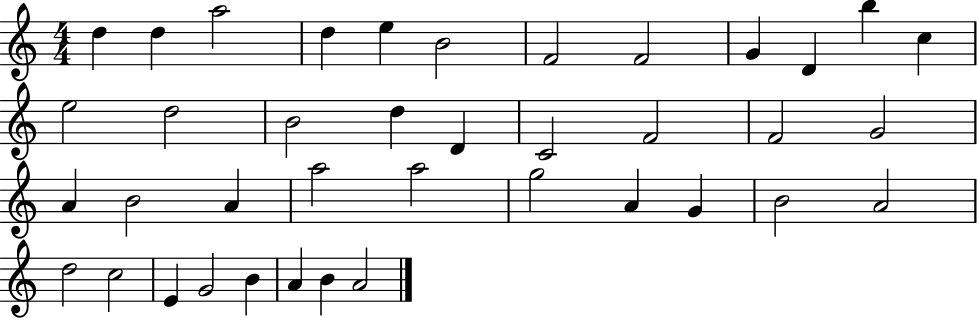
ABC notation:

X:1
T:
M:4/4
L:1/8
K:C
d2 d2 a4 | d2 e2 B4 | F4 F4 | G2 D2 b2 c2 |
e4 d4 | B4 d2 D2 | C4 F4 | F4 G4 |
A2 B4 A2 | a4 a4 | g4 A2 G2 | B4 A4 |
d4 c4 | E2 G4 B2 | A2 B2 A4 |]